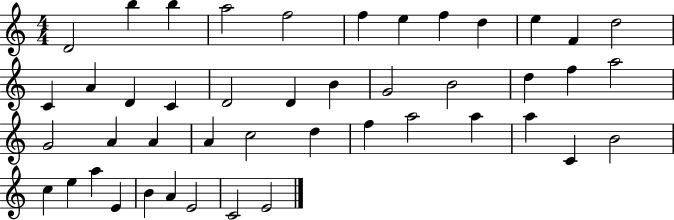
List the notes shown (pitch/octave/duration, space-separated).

D4/h B5/q B5/q A5/h F5/h F5/q E5/q F5/q D5/q E5/q F4/q D5/h C4/q A4/q D4/q C4/q D4/h D4/q B4/q G4/h B4/h D5/q F5/q A5/h G4/h A4/q A4/q A4/q C5/h D5/q F5/q A5/h A5/q A5/q C4/q B4/h C5/q E5/q A5/q E4/q B4/q A4/q E4/h C4/h E4/h